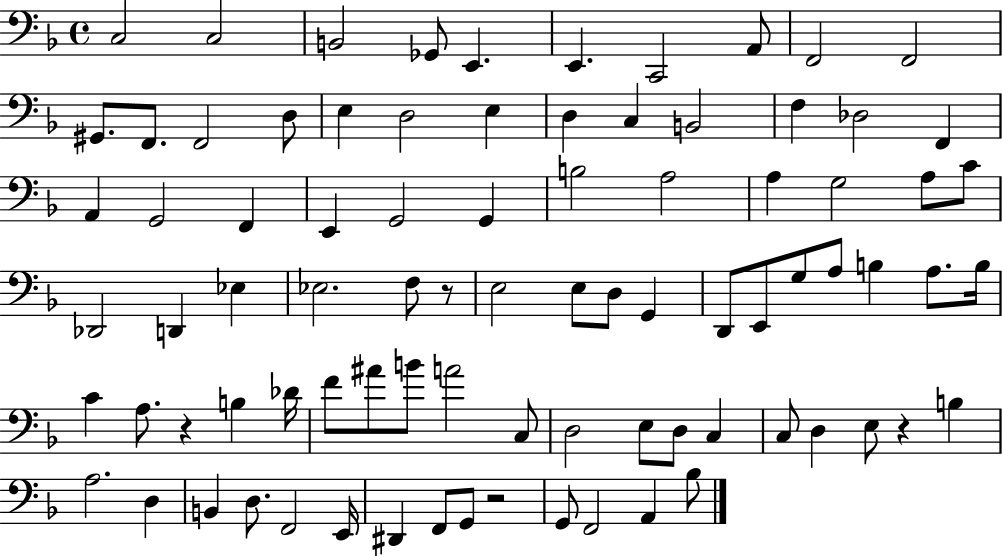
X:1
T:
M:C
L:1/8
K:F clef=bass
C,4 C,4 | =B,,4 _G,, E,,3 | E,,3 C,,4 A,, | F,,4 F,,4 |
^G,,3/2 F,,3/2 F,,4 D, | E,2 D,4 E,2 | D,2 C,2 =B,,4 | F,2 _D,4 F,,2 |
A,,2 G,,4 F,,2 | E,,2 G,,4 G,,2 | =B,4 A,4 | A,2 G,4 A, C |
_D,,4 =D,,2 _E,2 | _E,6 F, z | E,4 E, D, G,,2 | D,, E,, G, A, =B,2 A,3/2 =B,/2 |
C2 A,3/2 z2 =B,2 _D/2 | F ^A =B =A4 C, | D,4 E, D, C,2 | C, D,2 E, z2 =B,2 |
A,6 D,2 | =B,,2 D,3/2 F,,4 E,,/2 | ^D,,2 F,, G,, z4 | G,, F,,4 A,,2 B, |]